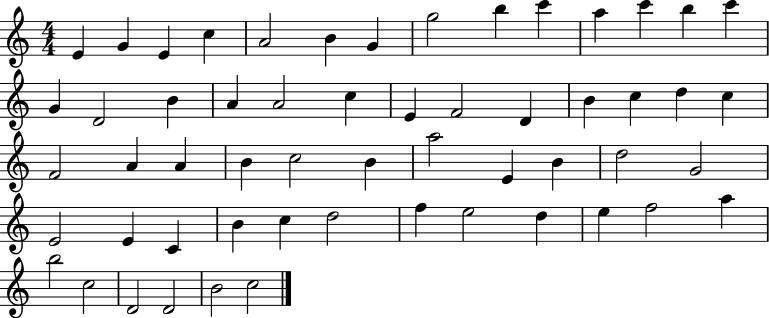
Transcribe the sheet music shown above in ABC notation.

X:1
T:
M:4/4
L:1/8
K:C
E2 G2 E2 c2 | A4 B2 G2 | g4 b2 c'2 | a2 c'2 b2 c'2 |
G2 D4 B2 | A2 A4 c2 | E2 F4 D2 | B2 c2 d2 c2 |
F4 A2 A2 | B2 c4 B2 | a4 E2 B2 | d4 G4 |
E4 E2 C2 | B2 c2 d4 | f2 e4 d2 | e2 f4 a2 |
b4 c4 | D4 D4 | B4 c4 |]